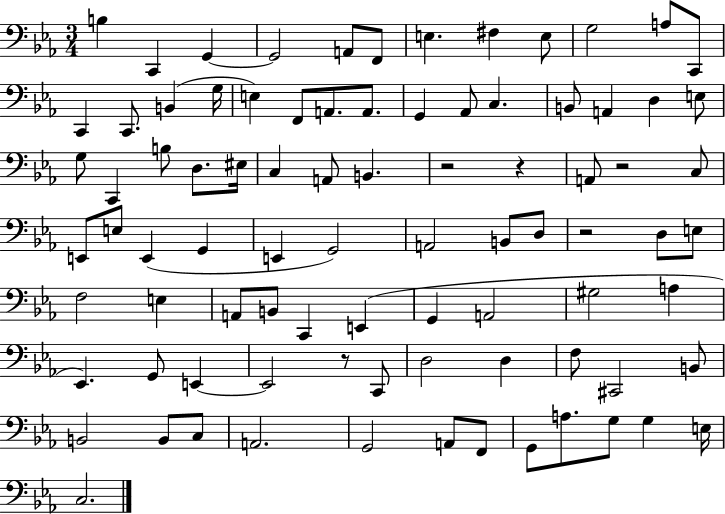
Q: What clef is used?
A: bass